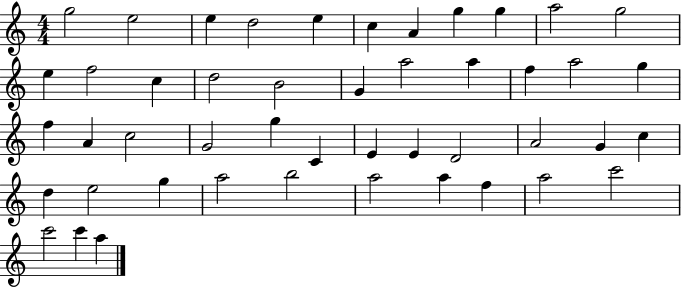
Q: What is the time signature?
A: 4/4